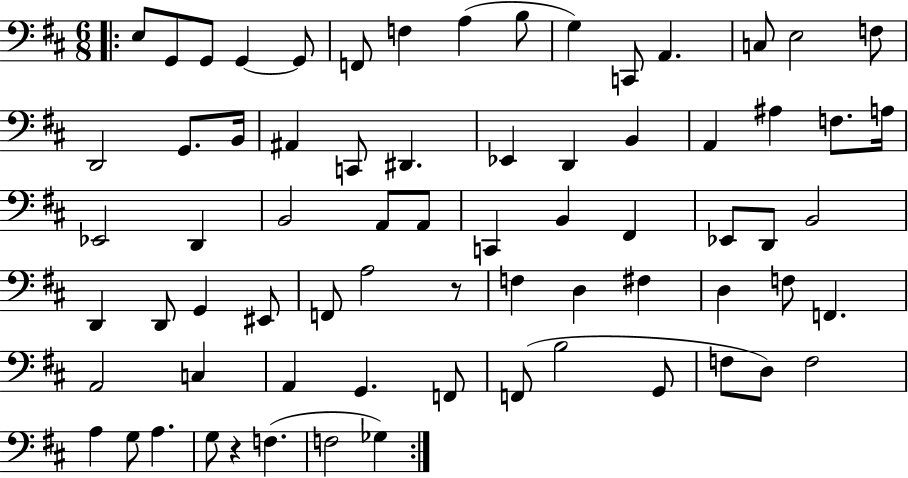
{
  \clef bass
  \numericTimeSignature
  \time 6/8
  \key d \major
  \repeat volta 2 { \bar ".|:" e8 g,8 g,8 g,4~ g,8 | f,8 f4 a4( b8 | g4) c,8 a,4. | c8 e2 f8 | \break d,2 g,8. b,16 | ais,4 c,8 dis,4. | ees,4 d,4 b,4 | a,4 ais4 f8. a16 | \break ees,2 d,4 | b,2 a,8 a,8 | c,4 b,4 fis,4 | ees,8 d,8 b,2 | \break d,4 d,8 g,4 eis,8 | f,8 a2 r8 | f4 d4 fis4 | d4 f8 f,4. | \break a,2 c4 | a,4 g,4. f,8 | f,8( b2 g,8 | f8 d8) f2 | \break a4 g8 a4. | g8 r4 f4.( | f2 ges4) | }
}